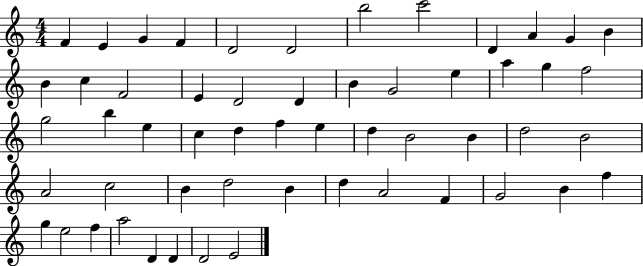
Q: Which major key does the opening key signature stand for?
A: C major